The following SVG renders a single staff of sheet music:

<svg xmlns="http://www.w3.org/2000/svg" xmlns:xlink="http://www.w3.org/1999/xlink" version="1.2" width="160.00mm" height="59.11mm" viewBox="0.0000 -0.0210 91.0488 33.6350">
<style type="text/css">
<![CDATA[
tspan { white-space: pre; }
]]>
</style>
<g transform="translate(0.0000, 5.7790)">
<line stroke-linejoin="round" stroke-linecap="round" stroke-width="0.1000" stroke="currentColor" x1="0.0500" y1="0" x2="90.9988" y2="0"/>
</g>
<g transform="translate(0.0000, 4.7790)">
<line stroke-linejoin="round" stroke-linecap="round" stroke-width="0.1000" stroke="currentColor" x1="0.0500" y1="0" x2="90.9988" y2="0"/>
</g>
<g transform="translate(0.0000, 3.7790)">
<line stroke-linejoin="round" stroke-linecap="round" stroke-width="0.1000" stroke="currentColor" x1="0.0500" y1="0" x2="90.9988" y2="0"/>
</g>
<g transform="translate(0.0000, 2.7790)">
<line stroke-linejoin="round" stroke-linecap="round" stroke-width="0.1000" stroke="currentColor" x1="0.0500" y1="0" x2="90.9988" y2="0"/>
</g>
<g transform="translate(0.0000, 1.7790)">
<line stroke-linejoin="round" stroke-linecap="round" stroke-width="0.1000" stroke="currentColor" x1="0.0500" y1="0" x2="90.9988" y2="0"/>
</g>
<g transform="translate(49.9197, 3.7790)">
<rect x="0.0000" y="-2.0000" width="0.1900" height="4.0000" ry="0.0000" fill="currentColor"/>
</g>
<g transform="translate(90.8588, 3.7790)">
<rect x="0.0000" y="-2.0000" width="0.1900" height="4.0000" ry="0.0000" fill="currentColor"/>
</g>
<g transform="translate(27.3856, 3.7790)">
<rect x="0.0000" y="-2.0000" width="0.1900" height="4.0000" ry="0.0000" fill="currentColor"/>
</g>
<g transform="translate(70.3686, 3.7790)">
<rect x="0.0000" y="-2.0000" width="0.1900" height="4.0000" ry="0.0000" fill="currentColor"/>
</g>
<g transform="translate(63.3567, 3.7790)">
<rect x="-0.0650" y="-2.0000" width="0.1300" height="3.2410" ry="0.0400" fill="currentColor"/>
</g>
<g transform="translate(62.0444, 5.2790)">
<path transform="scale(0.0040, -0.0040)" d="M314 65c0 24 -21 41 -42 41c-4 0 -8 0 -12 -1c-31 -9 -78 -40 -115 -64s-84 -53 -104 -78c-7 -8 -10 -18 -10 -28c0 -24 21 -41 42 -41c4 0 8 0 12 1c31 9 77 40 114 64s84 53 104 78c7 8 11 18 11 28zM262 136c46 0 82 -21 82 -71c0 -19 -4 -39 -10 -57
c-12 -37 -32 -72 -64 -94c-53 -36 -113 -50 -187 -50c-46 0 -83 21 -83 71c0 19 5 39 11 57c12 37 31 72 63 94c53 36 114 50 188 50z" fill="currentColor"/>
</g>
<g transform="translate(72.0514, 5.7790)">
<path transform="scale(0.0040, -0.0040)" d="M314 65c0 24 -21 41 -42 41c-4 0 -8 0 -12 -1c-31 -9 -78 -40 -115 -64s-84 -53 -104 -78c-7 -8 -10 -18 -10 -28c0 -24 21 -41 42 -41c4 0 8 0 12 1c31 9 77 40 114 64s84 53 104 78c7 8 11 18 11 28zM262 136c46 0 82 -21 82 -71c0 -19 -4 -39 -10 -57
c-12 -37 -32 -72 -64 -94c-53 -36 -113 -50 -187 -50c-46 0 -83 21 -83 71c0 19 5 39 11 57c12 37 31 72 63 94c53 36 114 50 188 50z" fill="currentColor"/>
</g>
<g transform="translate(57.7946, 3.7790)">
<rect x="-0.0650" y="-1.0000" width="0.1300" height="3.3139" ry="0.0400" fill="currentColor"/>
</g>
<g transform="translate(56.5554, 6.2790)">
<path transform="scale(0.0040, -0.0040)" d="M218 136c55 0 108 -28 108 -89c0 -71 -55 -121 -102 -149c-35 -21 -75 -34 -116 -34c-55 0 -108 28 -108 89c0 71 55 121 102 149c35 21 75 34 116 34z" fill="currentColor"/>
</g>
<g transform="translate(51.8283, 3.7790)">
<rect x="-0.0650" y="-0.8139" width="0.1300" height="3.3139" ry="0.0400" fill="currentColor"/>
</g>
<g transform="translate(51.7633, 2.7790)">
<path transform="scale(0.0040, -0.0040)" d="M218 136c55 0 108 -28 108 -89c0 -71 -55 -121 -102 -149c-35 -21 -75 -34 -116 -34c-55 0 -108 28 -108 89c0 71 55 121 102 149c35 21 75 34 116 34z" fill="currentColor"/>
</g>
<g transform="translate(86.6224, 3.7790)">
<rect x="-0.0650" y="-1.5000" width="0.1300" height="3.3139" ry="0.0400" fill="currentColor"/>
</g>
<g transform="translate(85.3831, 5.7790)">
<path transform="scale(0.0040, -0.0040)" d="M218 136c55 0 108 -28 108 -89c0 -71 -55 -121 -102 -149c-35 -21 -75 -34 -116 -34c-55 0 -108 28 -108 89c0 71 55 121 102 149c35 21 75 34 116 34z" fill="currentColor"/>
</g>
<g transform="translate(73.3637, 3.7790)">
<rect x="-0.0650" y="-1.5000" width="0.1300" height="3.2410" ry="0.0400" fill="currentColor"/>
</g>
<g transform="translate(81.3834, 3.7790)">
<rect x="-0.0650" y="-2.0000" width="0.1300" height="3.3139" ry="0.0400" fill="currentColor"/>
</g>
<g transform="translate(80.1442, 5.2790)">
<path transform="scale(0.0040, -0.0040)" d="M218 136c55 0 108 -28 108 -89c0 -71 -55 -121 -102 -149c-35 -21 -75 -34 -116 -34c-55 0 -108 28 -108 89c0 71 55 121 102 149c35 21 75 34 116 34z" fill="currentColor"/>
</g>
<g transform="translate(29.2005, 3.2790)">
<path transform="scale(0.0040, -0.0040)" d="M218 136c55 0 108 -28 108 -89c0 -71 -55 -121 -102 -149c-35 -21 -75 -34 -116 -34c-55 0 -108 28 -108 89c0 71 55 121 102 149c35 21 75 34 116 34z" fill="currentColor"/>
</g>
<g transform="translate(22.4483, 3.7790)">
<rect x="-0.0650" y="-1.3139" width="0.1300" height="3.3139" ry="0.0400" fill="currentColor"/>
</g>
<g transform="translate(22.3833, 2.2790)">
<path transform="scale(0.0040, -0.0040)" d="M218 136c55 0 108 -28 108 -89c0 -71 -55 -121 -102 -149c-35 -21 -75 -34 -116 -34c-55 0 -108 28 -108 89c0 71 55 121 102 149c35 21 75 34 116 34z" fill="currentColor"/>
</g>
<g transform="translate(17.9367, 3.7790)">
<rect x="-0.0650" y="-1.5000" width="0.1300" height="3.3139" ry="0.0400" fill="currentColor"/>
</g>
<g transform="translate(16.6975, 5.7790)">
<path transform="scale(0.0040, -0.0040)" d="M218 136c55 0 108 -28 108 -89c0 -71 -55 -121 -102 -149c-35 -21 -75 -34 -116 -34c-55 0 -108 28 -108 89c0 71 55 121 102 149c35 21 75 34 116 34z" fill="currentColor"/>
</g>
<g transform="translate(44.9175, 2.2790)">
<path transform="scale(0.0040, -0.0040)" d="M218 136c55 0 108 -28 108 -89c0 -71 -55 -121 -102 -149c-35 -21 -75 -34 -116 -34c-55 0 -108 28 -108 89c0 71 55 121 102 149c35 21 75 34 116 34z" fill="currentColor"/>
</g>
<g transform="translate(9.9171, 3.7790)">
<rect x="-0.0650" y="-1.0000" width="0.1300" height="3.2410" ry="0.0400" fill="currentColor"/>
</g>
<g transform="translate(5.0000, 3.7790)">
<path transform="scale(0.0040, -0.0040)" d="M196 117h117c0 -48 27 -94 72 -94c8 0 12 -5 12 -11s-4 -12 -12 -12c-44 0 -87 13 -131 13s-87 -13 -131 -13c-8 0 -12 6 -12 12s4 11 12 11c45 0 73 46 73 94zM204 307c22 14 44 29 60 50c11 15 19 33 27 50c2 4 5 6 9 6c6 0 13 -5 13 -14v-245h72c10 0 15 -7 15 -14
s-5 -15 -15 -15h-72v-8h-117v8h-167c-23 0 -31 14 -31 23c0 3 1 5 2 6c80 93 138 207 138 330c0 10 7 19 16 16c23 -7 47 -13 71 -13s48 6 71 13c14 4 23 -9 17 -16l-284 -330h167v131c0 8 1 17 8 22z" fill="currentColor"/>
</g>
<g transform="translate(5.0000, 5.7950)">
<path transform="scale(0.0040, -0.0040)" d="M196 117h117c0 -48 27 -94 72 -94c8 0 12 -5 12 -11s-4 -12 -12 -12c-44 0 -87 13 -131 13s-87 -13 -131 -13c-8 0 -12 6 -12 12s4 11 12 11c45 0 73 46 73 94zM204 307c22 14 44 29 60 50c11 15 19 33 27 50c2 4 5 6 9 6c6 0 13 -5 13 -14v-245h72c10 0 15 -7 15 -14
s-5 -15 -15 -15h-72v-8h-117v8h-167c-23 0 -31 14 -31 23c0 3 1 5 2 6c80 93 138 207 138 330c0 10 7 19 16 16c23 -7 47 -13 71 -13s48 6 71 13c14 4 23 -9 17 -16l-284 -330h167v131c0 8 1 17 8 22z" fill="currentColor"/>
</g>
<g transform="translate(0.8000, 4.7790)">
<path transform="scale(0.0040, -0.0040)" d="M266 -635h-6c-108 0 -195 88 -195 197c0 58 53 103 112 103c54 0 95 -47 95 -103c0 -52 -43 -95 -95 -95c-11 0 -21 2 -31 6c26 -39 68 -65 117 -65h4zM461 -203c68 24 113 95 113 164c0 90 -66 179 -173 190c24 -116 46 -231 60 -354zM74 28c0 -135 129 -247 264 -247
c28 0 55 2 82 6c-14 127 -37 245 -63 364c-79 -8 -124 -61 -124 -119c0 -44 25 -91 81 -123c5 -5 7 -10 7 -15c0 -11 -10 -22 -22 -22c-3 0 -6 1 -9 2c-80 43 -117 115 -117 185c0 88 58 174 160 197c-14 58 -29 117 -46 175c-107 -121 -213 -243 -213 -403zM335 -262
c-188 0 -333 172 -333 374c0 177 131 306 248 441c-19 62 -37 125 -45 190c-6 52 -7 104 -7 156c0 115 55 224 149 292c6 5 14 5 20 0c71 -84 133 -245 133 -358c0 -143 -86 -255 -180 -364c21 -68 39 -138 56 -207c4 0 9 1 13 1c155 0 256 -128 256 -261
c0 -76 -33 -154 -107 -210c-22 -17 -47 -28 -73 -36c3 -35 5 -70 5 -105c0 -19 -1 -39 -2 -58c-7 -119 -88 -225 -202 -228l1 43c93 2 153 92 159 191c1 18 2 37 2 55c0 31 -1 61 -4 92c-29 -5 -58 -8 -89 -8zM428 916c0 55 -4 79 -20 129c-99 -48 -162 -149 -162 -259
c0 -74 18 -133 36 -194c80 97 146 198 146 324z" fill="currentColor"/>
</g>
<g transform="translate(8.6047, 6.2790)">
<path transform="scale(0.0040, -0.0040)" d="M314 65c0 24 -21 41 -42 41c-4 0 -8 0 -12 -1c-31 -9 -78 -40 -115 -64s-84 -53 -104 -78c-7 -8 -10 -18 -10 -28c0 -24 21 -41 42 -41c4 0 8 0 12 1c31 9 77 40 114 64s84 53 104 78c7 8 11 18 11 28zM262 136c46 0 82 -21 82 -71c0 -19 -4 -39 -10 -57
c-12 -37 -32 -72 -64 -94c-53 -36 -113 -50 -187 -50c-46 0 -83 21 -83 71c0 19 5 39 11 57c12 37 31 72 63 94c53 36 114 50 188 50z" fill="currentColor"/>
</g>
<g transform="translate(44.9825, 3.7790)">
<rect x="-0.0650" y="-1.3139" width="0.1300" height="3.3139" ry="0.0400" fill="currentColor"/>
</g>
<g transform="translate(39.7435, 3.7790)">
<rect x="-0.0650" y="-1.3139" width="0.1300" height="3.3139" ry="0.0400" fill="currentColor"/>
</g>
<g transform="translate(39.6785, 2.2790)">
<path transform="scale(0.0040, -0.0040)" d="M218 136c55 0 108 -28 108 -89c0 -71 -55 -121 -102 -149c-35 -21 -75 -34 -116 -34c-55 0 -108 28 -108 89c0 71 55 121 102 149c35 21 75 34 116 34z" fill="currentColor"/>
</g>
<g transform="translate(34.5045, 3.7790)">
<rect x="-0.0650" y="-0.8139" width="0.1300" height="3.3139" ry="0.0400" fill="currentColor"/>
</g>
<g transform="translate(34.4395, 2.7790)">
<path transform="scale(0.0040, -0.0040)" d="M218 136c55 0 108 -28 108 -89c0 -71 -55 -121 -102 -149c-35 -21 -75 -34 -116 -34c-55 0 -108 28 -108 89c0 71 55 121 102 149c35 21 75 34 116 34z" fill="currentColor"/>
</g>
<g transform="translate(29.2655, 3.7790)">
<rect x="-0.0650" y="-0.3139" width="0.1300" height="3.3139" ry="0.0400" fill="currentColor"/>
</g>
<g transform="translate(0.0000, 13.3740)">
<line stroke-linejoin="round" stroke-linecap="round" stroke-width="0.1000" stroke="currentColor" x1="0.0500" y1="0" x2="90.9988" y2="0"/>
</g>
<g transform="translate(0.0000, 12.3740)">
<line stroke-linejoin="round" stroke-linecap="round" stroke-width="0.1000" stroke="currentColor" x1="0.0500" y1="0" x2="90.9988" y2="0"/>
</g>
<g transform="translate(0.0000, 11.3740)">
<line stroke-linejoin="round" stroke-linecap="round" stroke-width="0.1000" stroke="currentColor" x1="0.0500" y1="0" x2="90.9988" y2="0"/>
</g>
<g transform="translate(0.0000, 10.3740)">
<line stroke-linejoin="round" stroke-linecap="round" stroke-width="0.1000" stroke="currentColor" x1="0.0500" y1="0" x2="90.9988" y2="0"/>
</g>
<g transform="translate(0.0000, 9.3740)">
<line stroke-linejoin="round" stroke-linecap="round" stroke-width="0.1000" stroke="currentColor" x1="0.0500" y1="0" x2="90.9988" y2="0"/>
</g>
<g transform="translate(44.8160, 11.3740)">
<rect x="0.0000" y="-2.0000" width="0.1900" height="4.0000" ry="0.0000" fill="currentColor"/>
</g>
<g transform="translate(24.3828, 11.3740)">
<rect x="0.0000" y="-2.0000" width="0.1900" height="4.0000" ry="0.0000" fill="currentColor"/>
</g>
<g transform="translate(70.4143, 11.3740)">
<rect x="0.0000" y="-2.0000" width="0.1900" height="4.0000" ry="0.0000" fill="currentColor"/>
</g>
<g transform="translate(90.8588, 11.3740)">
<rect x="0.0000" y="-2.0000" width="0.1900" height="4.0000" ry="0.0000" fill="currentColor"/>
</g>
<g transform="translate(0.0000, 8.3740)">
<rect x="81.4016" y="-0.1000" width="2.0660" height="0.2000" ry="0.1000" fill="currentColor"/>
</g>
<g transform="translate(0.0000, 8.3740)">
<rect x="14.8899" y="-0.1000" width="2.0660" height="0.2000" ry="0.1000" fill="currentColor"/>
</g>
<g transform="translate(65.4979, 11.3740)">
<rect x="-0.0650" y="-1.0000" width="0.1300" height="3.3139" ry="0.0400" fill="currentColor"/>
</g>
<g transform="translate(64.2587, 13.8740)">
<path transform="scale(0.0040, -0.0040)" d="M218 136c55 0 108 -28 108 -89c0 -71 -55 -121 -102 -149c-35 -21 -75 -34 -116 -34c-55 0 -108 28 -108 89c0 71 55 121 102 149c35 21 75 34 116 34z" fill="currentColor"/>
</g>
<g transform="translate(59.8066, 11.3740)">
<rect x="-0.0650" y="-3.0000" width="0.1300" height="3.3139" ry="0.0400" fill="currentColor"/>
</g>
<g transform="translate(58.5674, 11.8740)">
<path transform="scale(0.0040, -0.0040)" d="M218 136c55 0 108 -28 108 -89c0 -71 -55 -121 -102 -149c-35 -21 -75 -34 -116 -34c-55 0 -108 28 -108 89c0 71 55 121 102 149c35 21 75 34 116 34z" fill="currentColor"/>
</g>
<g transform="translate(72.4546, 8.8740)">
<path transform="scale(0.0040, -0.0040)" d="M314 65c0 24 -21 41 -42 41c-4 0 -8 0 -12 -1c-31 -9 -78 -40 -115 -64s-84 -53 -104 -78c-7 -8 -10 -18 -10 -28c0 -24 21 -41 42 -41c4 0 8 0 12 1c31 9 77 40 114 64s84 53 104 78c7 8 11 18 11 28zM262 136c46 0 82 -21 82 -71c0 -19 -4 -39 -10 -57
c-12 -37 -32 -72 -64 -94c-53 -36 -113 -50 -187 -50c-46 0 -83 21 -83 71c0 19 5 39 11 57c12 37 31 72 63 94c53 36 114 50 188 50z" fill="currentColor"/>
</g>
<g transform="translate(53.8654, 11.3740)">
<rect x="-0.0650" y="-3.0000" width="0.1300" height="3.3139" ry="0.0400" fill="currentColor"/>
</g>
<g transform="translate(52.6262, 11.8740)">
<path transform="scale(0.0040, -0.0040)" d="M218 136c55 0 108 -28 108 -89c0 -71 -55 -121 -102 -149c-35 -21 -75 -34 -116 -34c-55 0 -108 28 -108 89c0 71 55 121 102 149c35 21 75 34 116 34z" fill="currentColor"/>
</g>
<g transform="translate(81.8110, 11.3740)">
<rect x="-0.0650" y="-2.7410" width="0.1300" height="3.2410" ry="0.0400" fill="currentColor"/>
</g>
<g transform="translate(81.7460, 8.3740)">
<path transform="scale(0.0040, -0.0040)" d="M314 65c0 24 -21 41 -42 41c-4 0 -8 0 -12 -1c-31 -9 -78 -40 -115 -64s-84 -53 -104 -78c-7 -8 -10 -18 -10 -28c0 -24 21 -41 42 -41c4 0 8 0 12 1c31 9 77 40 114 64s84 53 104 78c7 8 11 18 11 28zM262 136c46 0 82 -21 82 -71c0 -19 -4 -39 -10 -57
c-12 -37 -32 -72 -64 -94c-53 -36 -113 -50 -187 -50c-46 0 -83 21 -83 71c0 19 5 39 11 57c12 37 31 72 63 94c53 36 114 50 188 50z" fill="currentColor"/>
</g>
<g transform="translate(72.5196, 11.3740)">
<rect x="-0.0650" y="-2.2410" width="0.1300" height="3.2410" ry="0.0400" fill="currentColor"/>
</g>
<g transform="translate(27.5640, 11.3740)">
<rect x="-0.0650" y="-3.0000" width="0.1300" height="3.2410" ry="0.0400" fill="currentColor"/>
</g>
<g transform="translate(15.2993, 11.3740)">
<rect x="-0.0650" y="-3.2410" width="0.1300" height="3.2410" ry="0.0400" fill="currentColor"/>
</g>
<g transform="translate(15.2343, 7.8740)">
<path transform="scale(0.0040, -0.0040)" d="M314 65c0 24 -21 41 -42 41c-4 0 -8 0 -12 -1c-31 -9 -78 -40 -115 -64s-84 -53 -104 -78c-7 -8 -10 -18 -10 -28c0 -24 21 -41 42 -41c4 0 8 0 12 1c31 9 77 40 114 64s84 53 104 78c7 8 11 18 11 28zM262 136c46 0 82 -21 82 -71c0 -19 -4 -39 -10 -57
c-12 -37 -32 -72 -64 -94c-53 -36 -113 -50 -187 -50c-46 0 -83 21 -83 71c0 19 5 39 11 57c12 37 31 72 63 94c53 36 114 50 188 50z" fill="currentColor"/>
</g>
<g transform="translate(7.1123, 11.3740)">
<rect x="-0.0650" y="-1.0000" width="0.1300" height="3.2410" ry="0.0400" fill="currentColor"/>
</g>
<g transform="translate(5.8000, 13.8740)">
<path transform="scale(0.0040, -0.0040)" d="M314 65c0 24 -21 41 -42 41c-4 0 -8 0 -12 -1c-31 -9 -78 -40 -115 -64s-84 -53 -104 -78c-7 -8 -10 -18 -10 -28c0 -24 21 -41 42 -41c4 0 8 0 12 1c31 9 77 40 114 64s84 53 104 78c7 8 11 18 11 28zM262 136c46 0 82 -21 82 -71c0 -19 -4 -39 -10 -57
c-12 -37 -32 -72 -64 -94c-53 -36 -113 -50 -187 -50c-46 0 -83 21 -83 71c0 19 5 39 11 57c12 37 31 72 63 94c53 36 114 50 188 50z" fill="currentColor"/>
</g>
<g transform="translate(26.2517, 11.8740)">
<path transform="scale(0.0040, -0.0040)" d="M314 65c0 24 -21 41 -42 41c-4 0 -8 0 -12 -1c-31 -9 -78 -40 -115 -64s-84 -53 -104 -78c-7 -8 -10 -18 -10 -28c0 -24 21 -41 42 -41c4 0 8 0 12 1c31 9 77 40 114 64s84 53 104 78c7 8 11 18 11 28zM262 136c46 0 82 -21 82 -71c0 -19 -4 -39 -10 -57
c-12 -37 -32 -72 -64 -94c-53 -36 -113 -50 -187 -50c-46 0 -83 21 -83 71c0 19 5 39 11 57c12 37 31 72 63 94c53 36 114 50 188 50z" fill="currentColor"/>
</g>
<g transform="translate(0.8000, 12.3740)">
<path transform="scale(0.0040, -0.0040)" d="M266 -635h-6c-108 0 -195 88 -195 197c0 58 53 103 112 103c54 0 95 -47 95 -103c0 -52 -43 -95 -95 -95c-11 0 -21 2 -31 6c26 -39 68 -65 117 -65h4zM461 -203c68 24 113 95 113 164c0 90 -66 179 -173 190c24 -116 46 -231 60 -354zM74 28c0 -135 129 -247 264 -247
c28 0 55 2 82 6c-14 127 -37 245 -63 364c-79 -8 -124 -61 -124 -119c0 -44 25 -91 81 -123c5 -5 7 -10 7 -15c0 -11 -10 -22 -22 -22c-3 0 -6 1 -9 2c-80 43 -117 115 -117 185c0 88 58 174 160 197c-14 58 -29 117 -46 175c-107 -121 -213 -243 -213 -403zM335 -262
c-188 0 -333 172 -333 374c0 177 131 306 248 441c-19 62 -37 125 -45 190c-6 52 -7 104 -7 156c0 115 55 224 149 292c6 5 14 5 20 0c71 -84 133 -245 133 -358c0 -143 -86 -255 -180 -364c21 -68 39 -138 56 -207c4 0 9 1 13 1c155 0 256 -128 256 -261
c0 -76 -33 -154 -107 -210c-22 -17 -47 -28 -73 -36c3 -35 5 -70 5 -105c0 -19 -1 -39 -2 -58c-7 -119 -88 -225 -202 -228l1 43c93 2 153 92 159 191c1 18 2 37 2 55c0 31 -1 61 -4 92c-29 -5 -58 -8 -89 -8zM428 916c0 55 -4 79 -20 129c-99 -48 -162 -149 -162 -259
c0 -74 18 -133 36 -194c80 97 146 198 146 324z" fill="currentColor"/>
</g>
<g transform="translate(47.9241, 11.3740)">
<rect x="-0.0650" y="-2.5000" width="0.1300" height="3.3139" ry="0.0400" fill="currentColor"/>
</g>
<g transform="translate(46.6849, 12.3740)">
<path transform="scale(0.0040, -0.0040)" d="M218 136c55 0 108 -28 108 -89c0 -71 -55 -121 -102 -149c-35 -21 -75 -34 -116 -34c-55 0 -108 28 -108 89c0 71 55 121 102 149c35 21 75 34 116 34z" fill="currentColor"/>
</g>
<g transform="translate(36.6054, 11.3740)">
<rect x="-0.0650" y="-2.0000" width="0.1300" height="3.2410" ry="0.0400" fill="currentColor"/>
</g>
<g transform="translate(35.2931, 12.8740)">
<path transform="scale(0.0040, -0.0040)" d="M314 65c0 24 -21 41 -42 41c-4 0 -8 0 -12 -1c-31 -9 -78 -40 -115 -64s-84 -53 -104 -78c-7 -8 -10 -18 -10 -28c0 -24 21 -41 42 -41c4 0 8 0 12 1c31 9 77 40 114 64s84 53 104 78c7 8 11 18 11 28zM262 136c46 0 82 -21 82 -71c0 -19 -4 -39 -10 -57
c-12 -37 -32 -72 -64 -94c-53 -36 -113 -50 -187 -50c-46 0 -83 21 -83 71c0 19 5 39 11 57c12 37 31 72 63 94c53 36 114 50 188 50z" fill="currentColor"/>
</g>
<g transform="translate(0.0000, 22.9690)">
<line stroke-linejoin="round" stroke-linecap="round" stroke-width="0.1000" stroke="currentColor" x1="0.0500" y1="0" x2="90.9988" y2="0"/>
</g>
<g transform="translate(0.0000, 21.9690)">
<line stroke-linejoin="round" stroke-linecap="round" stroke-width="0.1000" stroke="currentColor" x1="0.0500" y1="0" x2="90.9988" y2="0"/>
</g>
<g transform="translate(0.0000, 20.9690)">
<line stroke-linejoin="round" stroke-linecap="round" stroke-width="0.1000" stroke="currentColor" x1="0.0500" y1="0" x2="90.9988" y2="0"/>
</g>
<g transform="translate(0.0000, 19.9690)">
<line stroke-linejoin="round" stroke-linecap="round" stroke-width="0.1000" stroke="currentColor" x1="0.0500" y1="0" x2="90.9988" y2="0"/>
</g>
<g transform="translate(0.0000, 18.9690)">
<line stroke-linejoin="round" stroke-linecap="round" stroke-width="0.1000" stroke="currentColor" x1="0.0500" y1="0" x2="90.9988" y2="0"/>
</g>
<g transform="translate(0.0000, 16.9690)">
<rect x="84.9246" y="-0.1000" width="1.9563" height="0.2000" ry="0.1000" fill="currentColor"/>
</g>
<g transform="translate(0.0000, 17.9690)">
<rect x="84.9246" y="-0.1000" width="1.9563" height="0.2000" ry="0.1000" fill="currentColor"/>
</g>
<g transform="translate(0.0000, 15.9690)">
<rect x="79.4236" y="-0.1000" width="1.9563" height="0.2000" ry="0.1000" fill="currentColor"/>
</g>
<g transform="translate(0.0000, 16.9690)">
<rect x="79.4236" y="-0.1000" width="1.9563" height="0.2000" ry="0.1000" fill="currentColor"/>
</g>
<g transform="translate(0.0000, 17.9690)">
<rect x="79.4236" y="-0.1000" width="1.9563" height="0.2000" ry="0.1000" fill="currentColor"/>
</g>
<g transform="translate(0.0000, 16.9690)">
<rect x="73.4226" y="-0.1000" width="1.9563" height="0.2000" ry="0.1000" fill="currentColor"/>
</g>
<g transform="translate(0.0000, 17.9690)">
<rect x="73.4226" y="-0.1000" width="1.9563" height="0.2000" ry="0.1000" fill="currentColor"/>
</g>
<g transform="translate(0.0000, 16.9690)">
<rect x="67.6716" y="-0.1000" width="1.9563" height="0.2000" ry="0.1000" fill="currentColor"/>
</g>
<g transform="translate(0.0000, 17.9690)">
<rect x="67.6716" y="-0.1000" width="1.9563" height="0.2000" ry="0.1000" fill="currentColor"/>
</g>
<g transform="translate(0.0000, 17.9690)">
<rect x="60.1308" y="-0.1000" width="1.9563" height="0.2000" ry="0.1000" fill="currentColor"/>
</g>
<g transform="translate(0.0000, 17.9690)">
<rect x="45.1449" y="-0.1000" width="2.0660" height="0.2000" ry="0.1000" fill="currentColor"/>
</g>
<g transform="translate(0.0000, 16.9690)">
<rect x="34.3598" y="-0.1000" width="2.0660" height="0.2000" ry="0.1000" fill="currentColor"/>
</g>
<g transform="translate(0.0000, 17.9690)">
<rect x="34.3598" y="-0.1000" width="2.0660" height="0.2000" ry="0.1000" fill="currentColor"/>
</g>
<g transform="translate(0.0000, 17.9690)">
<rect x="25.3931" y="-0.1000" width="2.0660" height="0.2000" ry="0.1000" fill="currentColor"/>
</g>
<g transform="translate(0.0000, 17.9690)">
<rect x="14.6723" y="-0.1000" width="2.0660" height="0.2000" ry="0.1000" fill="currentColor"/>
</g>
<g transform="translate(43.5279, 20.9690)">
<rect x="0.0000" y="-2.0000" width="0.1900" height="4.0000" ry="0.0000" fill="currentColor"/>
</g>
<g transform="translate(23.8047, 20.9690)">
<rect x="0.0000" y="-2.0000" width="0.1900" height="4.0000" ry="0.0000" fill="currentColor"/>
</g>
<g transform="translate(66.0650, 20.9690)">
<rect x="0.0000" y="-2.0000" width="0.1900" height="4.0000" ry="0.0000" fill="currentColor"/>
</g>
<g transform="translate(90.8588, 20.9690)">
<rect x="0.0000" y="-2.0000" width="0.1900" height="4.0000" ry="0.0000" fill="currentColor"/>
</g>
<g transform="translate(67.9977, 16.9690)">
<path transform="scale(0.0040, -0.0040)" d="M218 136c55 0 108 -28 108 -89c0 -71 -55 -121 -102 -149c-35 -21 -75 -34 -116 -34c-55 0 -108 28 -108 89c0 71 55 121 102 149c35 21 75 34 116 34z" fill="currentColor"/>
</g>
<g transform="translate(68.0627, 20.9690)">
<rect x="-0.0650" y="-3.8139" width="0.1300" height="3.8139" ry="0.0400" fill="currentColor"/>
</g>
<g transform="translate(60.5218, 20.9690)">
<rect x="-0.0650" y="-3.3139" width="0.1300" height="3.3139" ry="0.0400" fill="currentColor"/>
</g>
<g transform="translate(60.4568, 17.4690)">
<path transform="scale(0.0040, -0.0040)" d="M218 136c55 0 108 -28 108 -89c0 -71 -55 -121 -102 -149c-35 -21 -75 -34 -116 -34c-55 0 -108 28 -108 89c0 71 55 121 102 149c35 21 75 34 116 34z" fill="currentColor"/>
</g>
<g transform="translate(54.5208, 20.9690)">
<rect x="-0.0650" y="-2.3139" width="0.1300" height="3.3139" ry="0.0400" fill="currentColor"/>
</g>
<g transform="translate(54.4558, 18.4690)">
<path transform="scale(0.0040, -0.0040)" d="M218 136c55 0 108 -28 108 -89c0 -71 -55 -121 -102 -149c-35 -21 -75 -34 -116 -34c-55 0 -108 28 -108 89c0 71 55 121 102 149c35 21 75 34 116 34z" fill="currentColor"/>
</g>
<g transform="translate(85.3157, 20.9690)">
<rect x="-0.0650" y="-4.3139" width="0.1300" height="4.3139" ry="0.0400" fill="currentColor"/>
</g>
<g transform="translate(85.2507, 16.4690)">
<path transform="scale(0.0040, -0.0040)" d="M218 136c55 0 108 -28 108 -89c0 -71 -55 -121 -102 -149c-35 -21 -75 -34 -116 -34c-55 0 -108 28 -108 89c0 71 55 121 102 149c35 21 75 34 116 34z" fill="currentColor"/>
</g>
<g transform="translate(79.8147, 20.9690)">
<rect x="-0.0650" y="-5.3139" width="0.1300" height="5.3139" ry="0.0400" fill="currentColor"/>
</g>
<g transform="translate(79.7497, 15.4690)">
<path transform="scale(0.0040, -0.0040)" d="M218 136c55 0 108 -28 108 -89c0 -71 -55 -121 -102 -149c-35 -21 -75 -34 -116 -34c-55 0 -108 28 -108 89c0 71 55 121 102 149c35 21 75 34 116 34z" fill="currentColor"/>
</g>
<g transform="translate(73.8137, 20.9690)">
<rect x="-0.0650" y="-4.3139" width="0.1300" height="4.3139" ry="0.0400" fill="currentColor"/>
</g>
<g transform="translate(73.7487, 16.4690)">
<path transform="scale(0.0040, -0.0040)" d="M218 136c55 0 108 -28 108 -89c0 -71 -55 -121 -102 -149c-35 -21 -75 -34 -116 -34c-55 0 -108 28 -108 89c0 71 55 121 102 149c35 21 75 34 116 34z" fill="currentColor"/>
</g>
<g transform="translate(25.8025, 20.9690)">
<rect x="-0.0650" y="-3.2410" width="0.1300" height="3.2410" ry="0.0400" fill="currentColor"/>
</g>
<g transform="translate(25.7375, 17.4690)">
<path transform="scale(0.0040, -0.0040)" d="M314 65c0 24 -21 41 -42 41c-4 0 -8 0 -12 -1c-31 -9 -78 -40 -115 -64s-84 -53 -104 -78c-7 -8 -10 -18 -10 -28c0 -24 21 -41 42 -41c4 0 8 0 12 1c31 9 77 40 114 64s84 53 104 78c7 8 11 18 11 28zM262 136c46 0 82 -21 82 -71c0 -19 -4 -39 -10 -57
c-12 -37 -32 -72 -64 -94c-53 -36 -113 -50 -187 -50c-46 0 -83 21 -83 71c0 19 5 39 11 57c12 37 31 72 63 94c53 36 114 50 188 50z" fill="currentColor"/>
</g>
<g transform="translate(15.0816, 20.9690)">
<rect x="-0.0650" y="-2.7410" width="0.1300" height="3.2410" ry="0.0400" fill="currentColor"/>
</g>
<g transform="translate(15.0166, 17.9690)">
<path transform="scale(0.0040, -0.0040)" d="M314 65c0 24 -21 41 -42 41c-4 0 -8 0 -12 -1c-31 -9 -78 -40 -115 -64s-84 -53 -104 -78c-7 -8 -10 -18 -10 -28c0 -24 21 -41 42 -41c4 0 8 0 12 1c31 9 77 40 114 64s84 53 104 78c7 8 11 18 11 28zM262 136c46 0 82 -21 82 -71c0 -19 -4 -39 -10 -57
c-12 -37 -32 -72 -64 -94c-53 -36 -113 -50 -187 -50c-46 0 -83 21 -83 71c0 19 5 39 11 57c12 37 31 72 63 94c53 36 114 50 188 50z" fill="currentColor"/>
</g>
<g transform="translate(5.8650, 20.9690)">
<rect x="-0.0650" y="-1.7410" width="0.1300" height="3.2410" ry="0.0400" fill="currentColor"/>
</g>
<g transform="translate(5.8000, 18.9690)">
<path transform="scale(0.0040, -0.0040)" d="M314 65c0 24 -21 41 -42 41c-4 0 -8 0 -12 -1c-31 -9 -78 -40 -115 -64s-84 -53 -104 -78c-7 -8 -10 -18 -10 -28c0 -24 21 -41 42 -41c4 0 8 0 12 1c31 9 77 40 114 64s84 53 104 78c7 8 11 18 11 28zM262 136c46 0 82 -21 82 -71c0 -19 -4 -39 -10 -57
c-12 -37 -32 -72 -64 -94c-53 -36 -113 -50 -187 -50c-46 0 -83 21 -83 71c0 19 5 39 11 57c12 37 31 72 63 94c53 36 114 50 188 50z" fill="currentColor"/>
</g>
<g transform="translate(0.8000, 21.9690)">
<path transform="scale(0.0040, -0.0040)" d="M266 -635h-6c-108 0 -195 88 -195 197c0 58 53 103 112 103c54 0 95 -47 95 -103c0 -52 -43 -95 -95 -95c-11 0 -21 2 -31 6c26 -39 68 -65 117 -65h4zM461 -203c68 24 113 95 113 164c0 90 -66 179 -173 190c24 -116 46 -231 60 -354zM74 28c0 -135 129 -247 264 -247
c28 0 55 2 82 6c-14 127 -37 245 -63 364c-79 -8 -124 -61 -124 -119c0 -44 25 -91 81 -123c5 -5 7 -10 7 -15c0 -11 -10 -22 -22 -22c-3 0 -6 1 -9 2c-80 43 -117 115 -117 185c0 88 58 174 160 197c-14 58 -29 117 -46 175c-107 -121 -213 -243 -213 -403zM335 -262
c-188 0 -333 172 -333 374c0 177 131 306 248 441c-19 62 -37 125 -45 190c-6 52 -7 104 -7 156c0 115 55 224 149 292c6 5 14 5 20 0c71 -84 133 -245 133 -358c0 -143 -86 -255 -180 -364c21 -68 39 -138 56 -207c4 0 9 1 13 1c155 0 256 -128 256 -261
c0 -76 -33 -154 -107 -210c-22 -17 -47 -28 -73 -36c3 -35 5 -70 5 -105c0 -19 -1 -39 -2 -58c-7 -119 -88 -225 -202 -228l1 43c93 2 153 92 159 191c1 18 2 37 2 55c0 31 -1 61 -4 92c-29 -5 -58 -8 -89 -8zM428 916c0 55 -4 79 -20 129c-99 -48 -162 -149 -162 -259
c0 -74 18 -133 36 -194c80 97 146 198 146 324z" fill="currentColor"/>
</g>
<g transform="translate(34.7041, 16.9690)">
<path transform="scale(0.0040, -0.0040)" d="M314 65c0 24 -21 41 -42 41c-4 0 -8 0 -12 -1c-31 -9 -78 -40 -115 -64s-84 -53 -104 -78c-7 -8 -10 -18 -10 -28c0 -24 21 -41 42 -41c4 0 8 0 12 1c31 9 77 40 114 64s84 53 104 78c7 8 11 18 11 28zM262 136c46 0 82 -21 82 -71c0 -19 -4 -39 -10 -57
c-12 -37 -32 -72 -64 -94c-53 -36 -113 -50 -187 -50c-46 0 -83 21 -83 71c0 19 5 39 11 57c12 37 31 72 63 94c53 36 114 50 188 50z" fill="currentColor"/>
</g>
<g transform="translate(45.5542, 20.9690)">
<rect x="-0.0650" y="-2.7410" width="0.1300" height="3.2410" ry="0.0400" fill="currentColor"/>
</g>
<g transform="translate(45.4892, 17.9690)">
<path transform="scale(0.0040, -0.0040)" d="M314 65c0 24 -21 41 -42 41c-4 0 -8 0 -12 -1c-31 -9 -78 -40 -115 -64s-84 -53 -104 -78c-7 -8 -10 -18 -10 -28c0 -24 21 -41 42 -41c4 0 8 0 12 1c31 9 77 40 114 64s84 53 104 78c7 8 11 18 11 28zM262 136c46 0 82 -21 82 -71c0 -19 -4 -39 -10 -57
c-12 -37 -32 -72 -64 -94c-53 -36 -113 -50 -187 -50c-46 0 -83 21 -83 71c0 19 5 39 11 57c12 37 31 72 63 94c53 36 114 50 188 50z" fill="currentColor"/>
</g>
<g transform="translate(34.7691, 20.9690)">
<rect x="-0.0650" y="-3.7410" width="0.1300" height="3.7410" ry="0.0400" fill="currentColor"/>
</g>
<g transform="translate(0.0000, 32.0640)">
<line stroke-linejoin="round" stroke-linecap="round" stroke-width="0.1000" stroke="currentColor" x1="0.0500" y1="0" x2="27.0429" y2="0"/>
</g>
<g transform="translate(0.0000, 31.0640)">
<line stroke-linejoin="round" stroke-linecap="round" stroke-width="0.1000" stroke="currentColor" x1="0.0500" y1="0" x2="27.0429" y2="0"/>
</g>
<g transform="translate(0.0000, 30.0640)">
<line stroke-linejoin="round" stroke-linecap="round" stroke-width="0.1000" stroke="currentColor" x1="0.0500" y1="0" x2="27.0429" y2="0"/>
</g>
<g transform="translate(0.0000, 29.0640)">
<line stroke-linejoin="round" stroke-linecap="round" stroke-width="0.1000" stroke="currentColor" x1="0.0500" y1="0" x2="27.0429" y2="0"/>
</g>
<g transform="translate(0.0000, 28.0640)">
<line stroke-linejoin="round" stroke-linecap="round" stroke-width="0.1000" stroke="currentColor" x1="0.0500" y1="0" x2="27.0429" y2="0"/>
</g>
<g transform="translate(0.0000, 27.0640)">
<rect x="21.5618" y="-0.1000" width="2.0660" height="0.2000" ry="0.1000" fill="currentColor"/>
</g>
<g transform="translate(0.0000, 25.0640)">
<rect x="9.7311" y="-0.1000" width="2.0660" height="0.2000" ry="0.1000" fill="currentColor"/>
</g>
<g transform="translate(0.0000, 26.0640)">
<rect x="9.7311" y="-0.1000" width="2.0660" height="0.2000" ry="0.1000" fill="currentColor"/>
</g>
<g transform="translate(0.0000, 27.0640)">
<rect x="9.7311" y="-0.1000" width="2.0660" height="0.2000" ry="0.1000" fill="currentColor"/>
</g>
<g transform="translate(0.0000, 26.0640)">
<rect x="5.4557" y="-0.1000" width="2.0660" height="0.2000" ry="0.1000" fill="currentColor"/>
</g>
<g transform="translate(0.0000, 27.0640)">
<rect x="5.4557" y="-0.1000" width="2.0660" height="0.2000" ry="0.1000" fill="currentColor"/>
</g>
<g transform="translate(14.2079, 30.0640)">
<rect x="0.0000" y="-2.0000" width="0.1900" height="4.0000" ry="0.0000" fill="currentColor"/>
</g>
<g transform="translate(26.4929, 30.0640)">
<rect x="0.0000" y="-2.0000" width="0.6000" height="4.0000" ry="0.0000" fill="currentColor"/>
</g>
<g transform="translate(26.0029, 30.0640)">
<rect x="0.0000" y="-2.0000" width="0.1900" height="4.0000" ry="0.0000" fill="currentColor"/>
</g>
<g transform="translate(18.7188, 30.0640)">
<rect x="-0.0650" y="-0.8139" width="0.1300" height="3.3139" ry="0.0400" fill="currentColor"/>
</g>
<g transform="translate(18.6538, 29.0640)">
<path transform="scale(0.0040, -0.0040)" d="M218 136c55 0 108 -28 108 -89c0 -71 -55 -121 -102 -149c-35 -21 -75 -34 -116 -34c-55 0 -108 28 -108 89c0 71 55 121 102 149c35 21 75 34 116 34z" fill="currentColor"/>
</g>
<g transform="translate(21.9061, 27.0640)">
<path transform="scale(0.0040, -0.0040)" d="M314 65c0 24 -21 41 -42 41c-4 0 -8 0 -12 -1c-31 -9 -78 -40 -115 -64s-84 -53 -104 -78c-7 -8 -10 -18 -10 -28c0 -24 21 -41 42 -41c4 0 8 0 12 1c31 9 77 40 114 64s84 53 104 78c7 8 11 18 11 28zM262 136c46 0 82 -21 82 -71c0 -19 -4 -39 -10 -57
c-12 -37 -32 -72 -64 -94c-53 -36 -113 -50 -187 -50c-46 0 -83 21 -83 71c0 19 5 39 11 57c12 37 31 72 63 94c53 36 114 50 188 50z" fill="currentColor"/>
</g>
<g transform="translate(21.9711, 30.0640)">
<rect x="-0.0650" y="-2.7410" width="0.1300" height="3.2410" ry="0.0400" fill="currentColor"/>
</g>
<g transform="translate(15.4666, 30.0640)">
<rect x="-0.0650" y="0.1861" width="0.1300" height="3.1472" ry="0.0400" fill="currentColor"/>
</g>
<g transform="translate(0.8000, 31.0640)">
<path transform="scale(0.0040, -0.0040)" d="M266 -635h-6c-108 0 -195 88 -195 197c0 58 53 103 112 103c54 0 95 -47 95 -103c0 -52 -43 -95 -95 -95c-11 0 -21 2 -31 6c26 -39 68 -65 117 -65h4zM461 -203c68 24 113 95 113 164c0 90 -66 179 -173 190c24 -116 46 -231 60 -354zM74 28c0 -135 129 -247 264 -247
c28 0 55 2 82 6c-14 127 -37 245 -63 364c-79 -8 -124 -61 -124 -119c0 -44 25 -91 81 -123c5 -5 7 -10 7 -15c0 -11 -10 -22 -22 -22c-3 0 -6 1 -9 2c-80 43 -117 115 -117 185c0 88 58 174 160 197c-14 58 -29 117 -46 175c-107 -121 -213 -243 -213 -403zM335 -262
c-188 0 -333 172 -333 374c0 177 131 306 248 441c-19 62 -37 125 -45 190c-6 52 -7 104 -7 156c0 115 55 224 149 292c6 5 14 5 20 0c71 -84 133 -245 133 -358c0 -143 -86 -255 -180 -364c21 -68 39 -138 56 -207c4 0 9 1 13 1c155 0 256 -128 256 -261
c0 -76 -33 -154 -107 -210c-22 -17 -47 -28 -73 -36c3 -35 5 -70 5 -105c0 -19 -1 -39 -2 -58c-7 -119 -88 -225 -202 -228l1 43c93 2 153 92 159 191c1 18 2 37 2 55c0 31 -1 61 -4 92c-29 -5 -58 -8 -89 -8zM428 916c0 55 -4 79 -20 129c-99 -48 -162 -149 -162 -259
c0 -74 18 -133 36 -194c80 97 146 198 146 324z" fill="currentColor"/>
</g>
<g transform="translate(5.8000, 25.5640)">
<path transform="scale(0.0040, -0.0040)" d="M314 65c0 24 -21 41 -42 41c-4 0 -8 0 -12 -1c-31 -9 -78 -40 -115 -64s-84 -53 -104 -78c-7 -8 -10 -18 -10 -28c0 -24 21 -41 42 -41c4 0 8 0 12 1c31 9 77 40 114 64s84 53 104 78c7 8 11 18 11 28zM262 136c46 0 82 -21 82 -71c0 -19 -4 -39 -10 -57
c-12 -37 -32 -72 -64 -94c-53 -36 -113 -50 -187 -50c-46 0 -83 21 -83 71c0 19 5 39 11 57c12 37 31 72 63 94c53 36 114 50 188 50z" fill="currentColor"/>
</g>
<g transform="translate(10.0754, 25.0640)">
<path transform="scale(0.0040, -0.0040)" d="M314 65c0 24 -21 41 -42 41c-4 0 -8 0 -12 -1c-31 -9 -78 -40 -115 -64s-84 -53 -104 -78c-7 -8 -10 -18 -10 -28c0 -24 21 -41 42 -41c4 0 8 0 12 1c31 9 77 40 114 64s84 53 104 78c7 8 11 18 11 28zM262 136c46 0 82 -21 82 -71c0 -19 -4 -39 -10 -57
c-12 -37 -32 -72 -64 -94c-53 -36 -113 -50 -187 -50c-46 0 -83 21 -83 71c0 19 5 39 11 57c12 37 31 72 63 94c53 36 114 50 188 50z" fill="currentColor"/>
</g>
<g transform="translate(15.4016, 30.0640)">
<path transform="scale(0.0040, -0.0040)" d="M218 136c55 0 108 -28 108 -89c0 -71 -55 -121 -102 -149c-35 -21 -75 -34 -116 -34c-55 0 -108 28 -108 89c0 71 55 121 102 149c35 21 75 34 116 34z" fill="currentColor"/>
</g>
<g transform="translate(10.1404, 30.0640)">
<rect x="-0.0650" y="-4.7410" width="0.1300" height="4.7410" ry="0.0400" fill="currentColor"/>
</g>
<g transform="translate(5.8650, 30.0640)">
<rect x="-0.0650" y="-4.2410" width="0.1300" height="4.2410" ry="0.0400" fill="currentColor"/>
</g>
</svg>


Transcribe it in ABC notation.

X:1
T:
M:4/4
L:1/8
K:C
D4 E2 e2 | c2 d2 e2 e2 | d2 D2 F4 | E4 F2 E2 |
D4 b4 | A4 F4 | G2 A2 A2 D2 | g4 a4 |
f4 a4 | b4 c'4 | a4 g2 b2 | c'2 d'2 f'2 d'2 |
d'4 e'4 | B2 d2 a4 |]